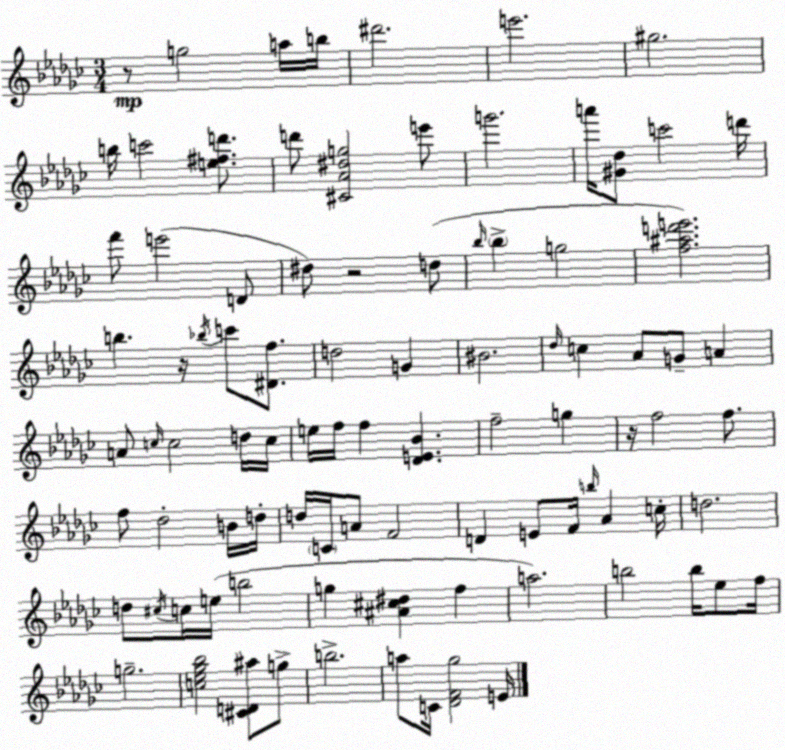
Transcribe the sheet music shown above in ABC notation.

X:1
T:
M:3/4
L:1/8
K:Ebm
!mp!z =g4 =a/2 =b/2 | ^d'6 | =e'6 | ^g6 |
=b/2 =c'4 [=e^f=d']3/2 | =d' [^CA^d=g]4 =e' | =g'6 | =a'/2 [^Gd] =c'4 =d'/2 |
f' (=e'4 =D | ^d) z4 (=d | {b/2} !accent!b2 =g4 | [f^a=d'=e']6) |
=b3 z/2 {/_b/2} =c' [^Df]3/2 | =d4 =G2 | ^B6 | {d/2} =c2 A !tenuto!=G =A2 |
=A {=c/2} =c4 =d/2 =c/2 | =e/2 f/2 f2 [D=EB]3 | !tenuto!f4 =g2 | z/2 f4 f3/2 |
f .d4 =B/2 .=d/2 | =d/2 =C/2 =A F4 | =D2 =E F/2 {=b/2} A2 .=c/2 | =d6 |
=d {/^c/2} =c/2 (=e/2 =b4 | =g2 [^A^c^d]2 f2 | =a6) | =b4 =b/2 e f/2 |
!tenuto!=g6 | [=cegb]4 [^C=D^a] !accent!=g | !accent!=b6 | =a =C/2 [DFg]4 =E/2 |]